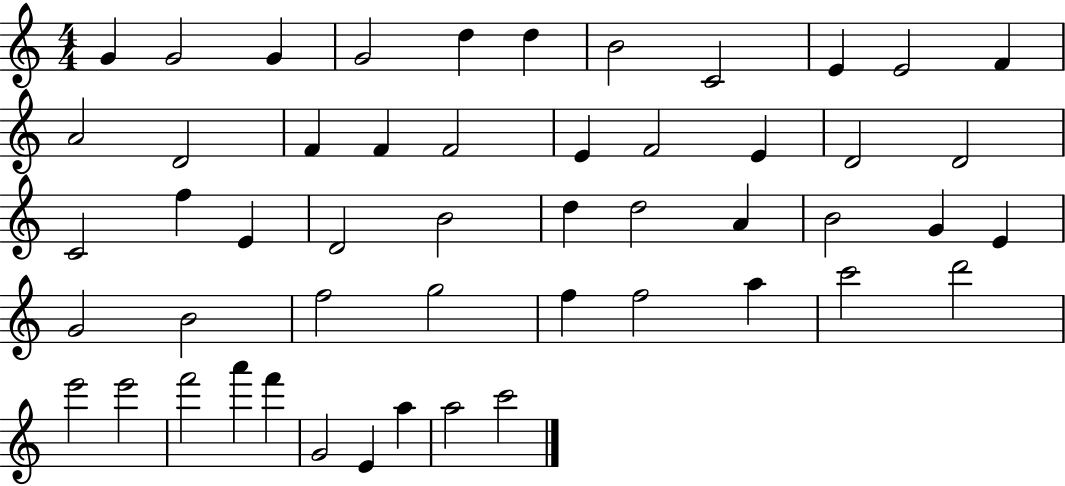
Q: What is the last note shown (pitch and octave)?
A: C6